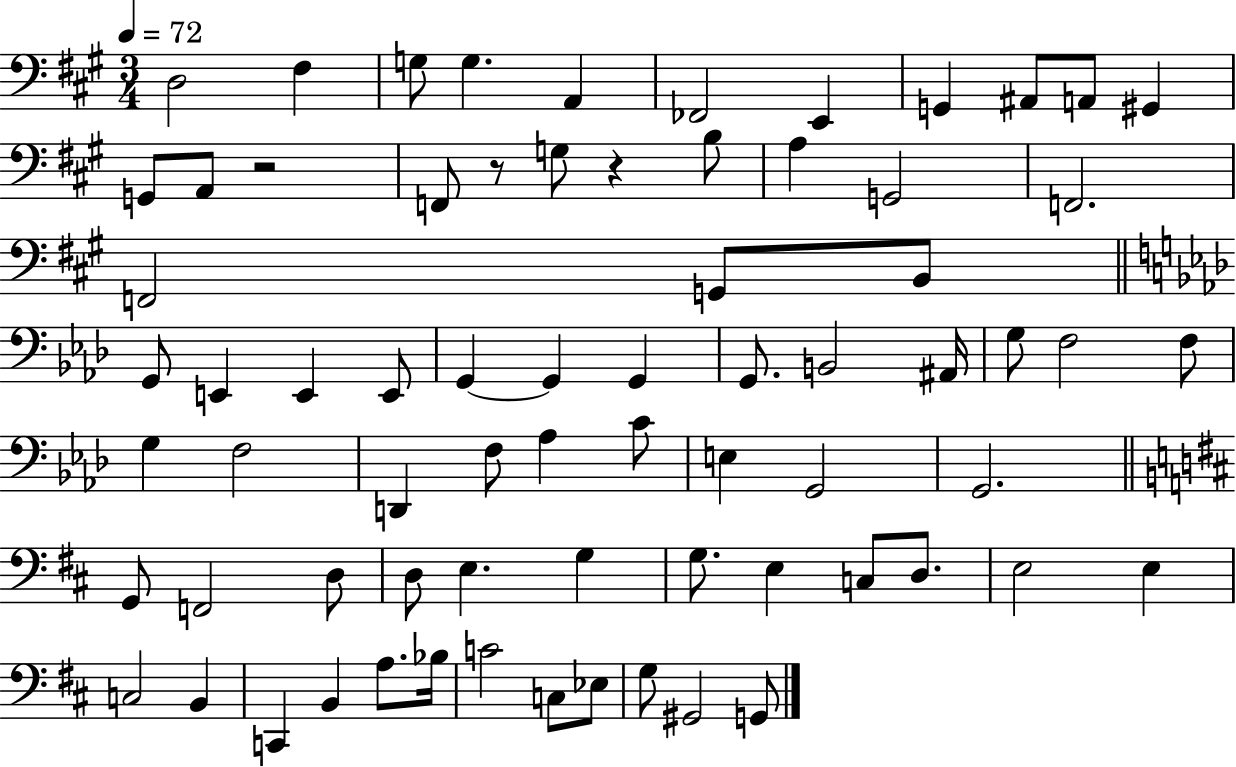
X:1
T:
M:3/4
L:1/8
Q:1/4=72
K:A clef=bass
D,4 F,2 | =G, =G,3 A,,2 | _F,,4 E,,2 | =G,,2 ^A,, =A,, ^G,,2 |
=G,, A,, z4 | =F,, z =G, z2 B, | A,2 =G,,4 | =F,,6 |
=F,,4 =G,, B,, ||
K:Ab clef=bass
G,, =E,,2 =E,,2 =E,, | G,,2- G,,2 G,,2 | G,,3/2 =B,,4 ^A,,/2 | G, F,4 F, |
G,2 F,4 | =D,,2 F, A,2 C | =E,2 G,,4 | G,,6 ||
K:D clef=bass
G,, =F,,4 D, | D, E,3 G,2 | G,3/2 E,2 =C, D,3/2 | E,4 E,2 |
=C,4 B,,2 | =C,,2 B,,2 A,3/2 _B,/2 | =C4 =C, _E, | G, ^G,,4 =G,, |]